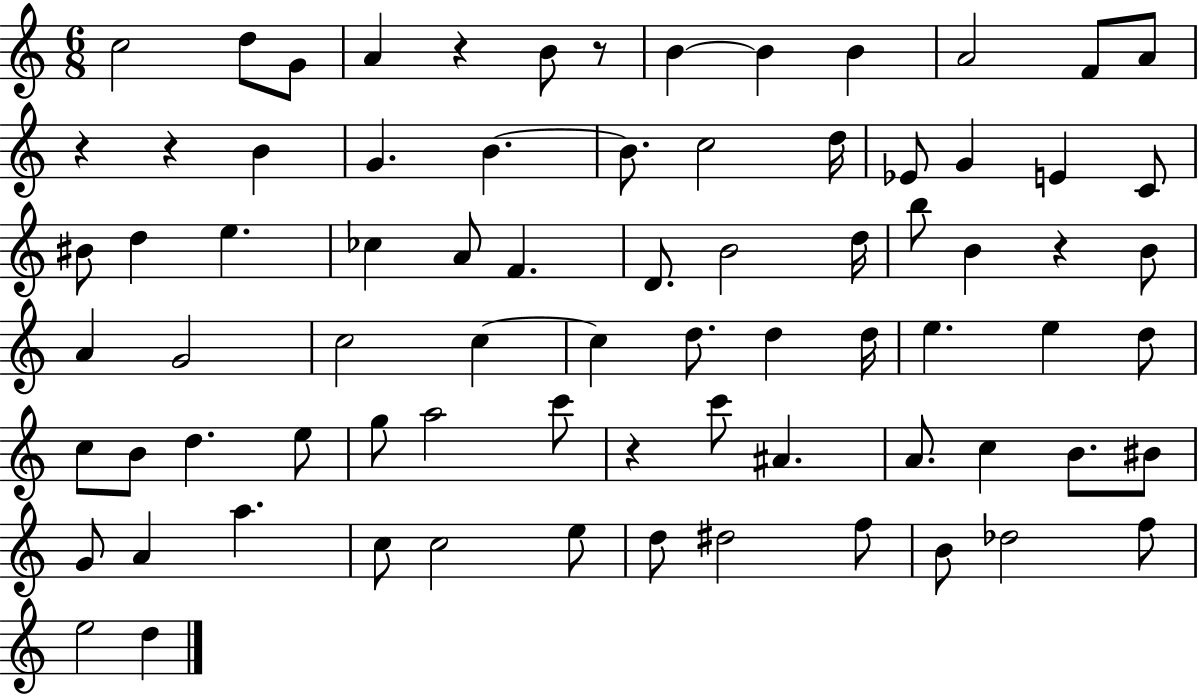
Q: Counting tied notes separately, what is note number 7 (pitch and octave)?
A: B4